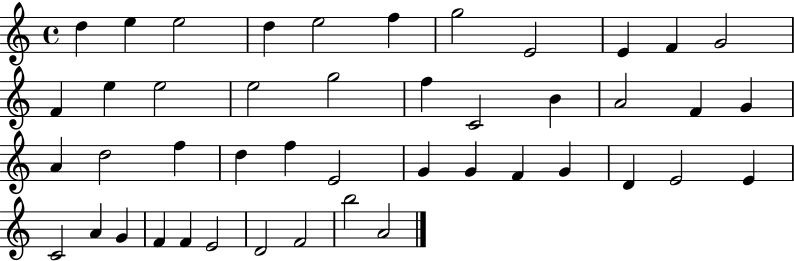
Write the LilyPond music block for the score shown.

{
  \clef treble
  \time 4/4
  \defaultTimeSignature
  \key c \major
  d''4 e''4 e''2 | d''4 e''2 f''4 | g''2 e'2 | e'4 f'4 g'2 | \break f'4 e''4 e''2 | e''2 g''2 | f''4 c'2 b'4 | a'2 f'4 g'4 | \break a'4 d''2 f''4 | d''4 f''4 e'2 | g'4 g'4 f'4 g'4 | d'4 e'2 e'4 | \break c'2 a'4 g'4 | f'4 f'4 e'2 | d'2 f'2 | b''2 a'2 | \break \bar "|."
}